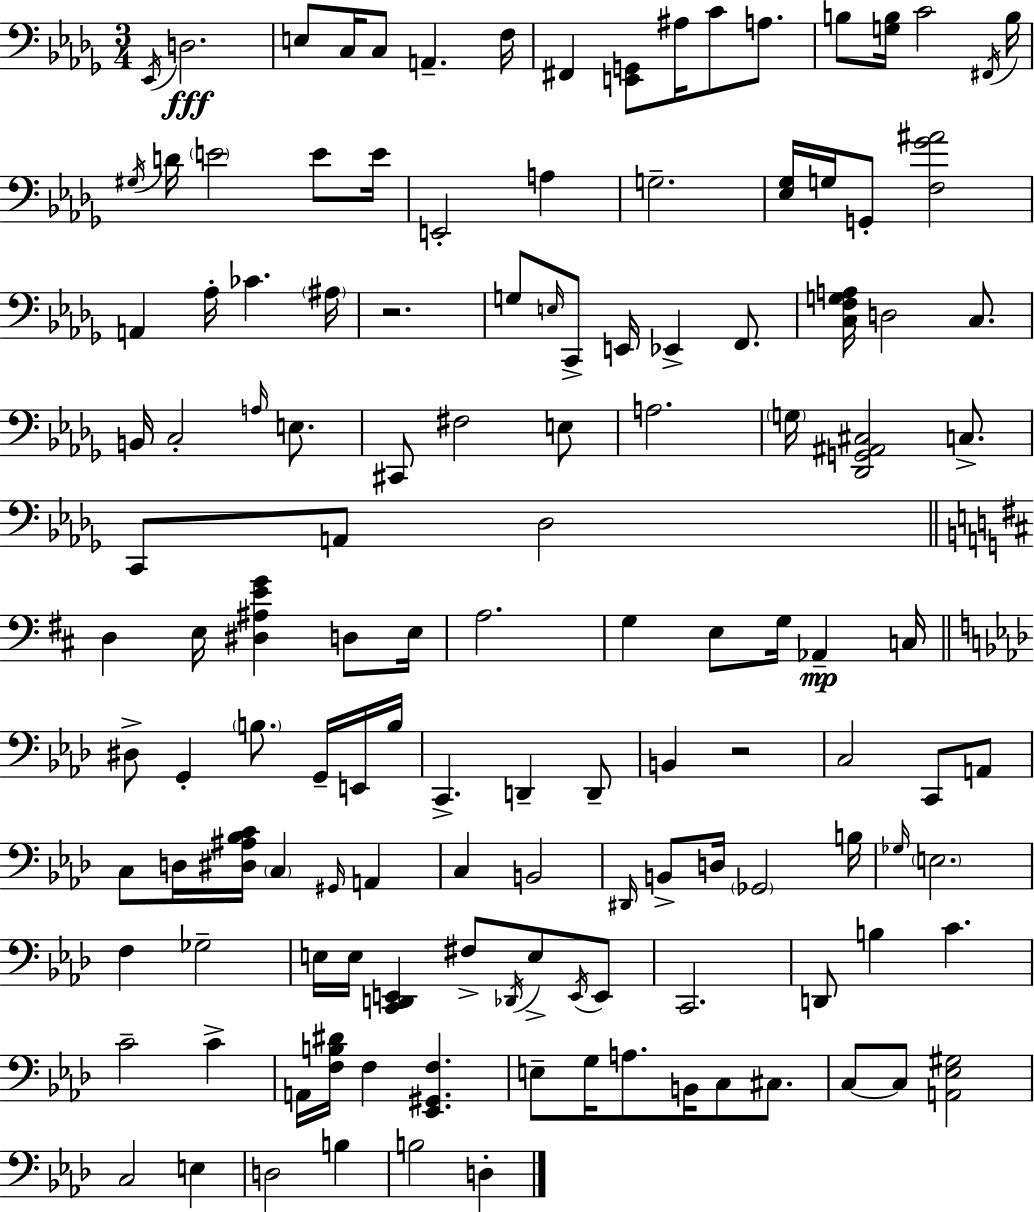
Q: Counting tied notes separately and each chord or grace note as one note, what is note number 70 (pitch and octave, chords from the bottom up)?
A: B3